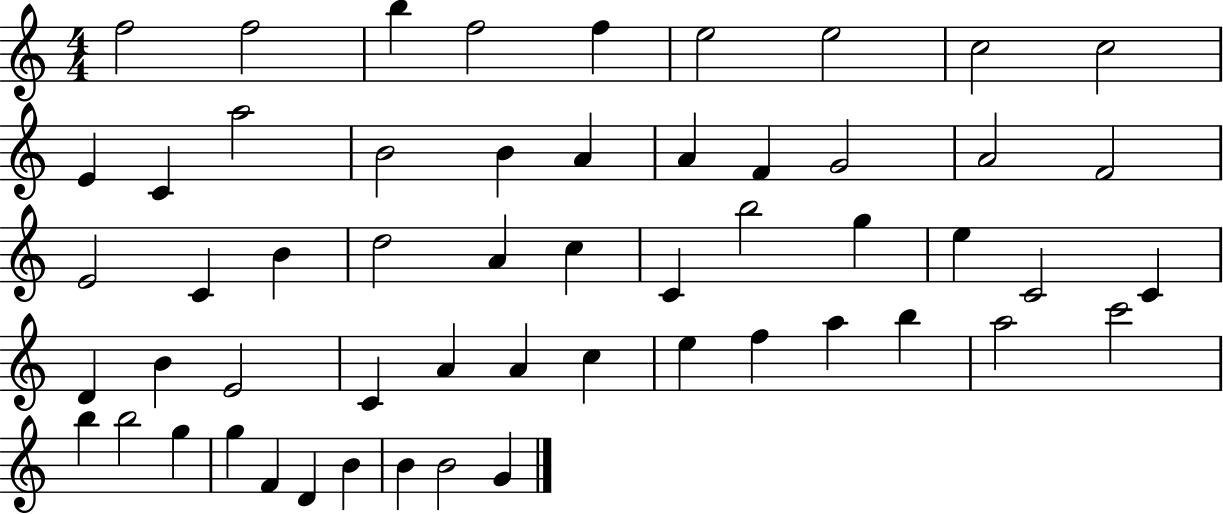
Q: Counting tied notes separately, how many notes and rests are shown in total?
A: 55